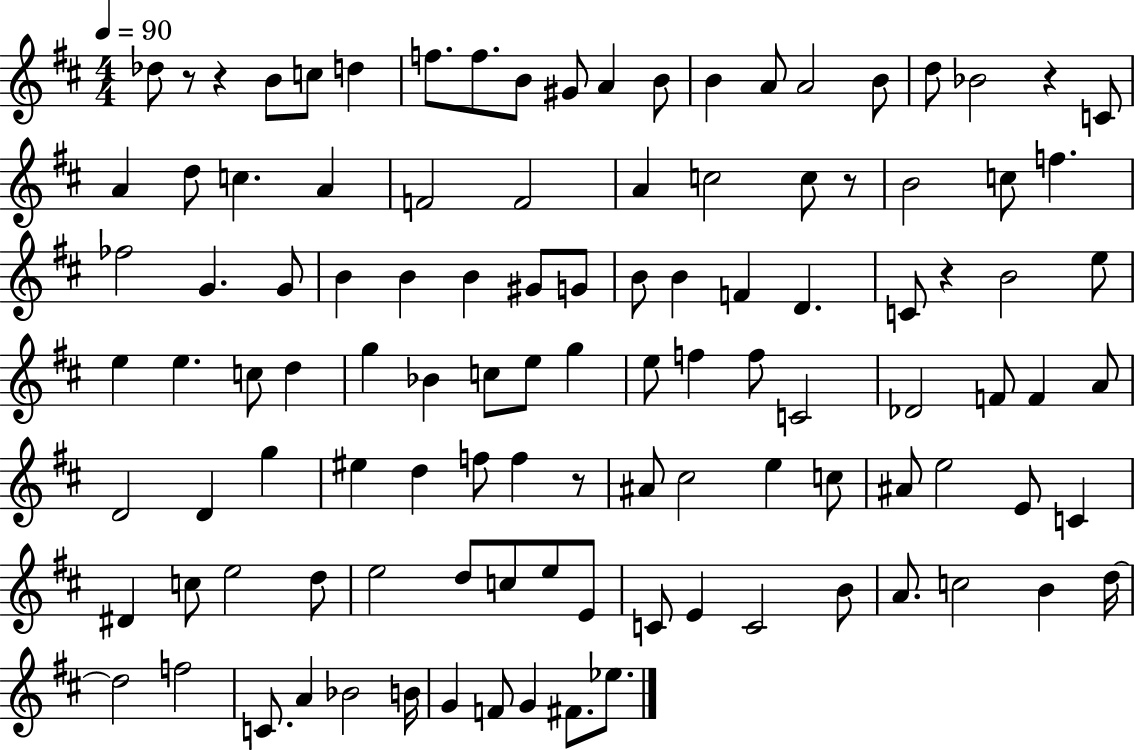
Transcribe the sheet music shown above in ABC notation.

X:1
T:
M:4/4
L:1/8
Q:1/4=90
K:D
_d z z2 B =c =d2 | =f3/2 =f3/2 B ^G A2 B | B2 A A4 B | d _B4 z2 =C |
A2 d =c3 A2 | =F4 =F4 | A2 =c4 =c z | B4 =c =f3 |
_f4 G3 G | B2 B2 B2 ^G =G | B B2 =F2 D3 | =C z2 B4 e |
e2 e3 =c d2 | g2 _B2 =c e g2 | e =f2 =f =C4 | _D4 =F =F2 A |
D4 D2 g2 | ^e2 d2 =f =f2 z | ^A c4 e2 =c | ^A e4 E =C2 |
^D2 =c e4 =d | e4 d =c e E | =C E2 =C4 B | A3/2 =c4 B2 d/2- |
d4 =f4 | =C3/2 A2 _B4 =B/2 | G2 =F G2 ^F3/2 _e3/2 |]